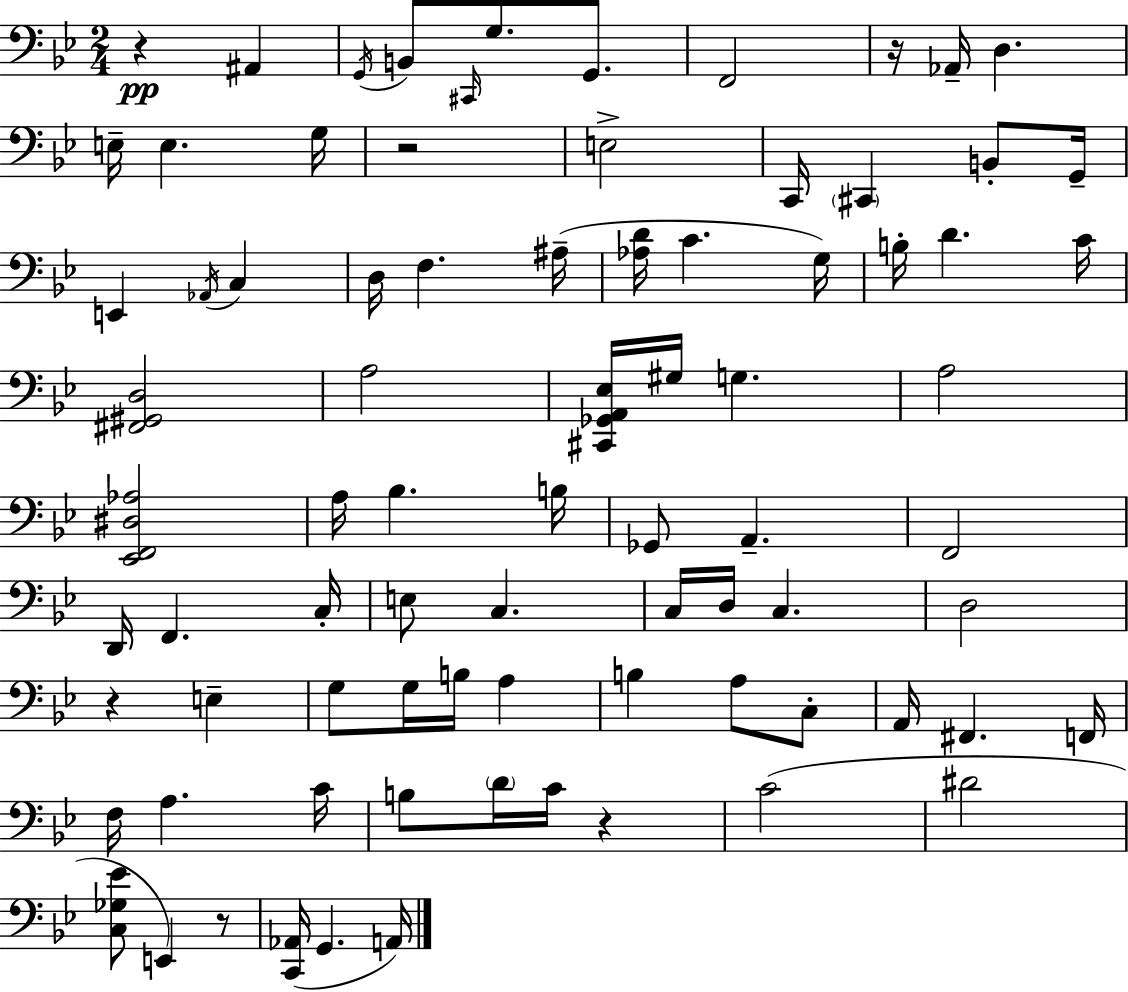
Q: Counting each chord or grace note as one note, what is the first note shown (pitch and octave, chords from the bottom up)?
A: A#2